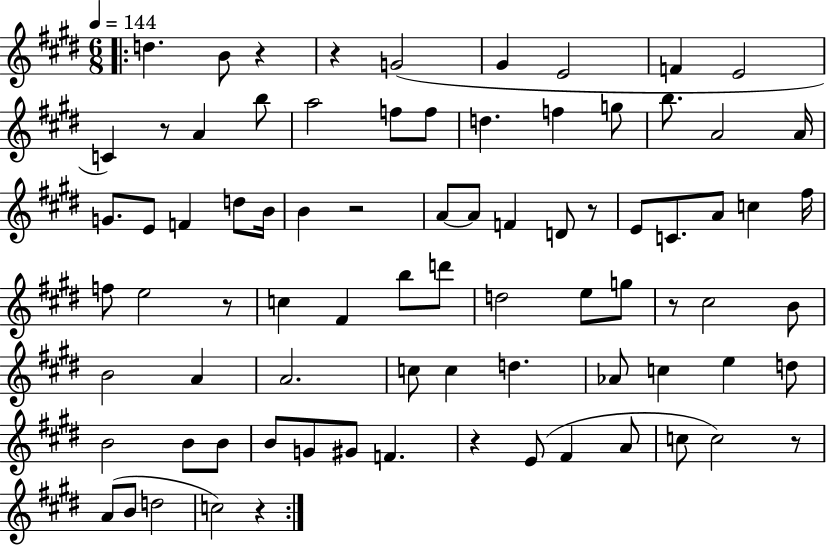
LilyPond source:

{
  \clef treble
  \numericTimeSignature
  \time 6/8
  \key e \major
  \tempo 4 = 144
  \repeat volta 2 { \bar ".|:" d''4. b'8 r4 | r4 g'2( | gis'4 e'2 | f'4 e'2 | \break c'4) r8 a'4 b''8 | a''2 f''8 f''8 | d''4. f''4 g''8 | b''8. a'2 a'16 | \break g'8. e'8 f'4 d''8 b'16 | b'4 r2 | a'8~ a'8 f'4 d'8 r8 | e'8 c'8. a'8 c''4 fis''16 | \break f''8 e''2 r8 | c''4 fis'4 b''8 d'''8 | d''2 e''8 g''8 | r8 cis''2 b'8 | \break b'2 a'4 | a'2. | c''8 c''4 d''4. | aes'8 c''4 e''4 d''8 | \break b'2 b'8 b'8 | b'8 g'8 gis'8 f'4. | r4 e'8( fis'4 a'8 | c''8 c''2) r8 | \break a'8( b'8 d''2 | c''2) r4 | }
}